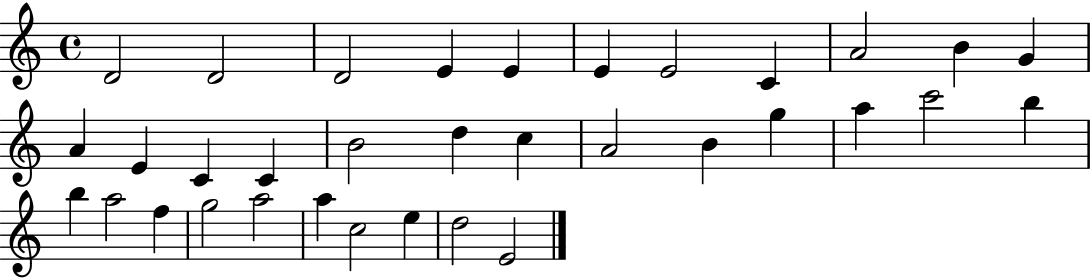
D4/h D4/h D4/h E4/q E4/q E4/q E4/h C4/q A4/h B4/q G4/q A4/q E4/q C4/q C4/q B4/h D5/q C5/q A4/h B4/q G5/q A5/q C6/h B5/q B5/q A5/h F5/q G5/h A5/h A5/q C5/h E5/q D5/h E4/h